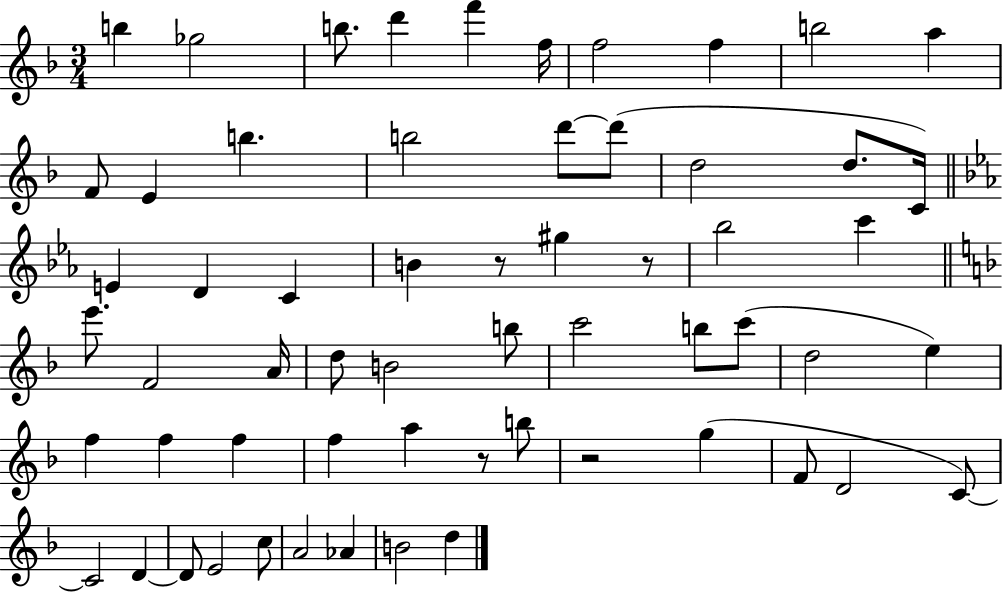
B5/q Gb5/h B5/e. D6/q F6/q F5/s F5/h F5/q B5/h A5/q F4/e E4/q B5/q. B5/h D6/e D6/e D5/h D5/e. C4/s E4/q D4/q C4/q B4/q R/e G#5/q R/e Bb5/h C6/q E6/e. F4/h A4/s D5/e B4/h B5/e C6/h B5/e C6/e D5/h E5/q F5/q F5/q F5/q F5/q A5/q R/e B5/e R/h G5/q F4/e D4/h C4/e C4/h D4/q D4/e E4/h C5/e A4/h Ab4/q B4/h D5/q